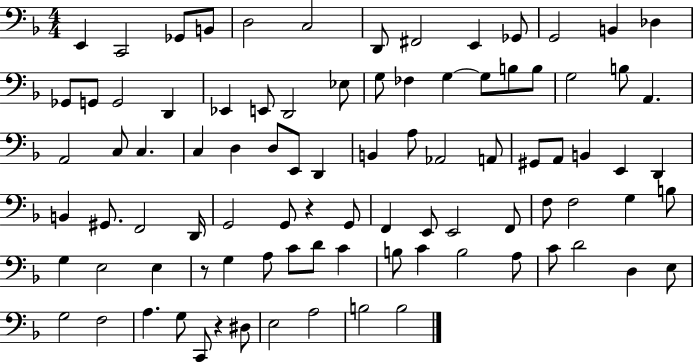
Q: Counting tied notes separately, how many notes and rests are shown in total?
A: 91